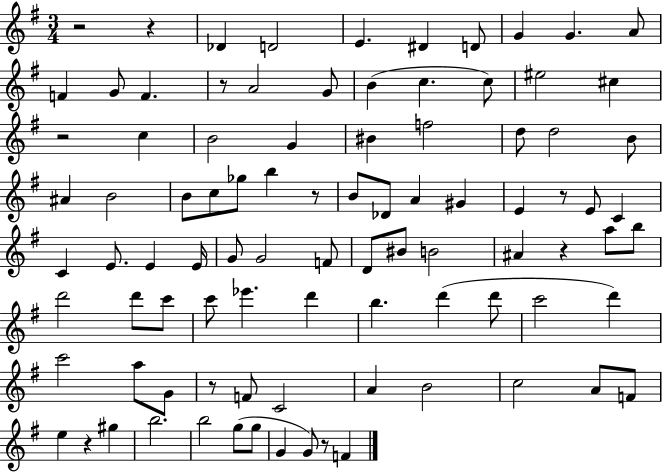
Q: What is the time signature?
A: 3/4